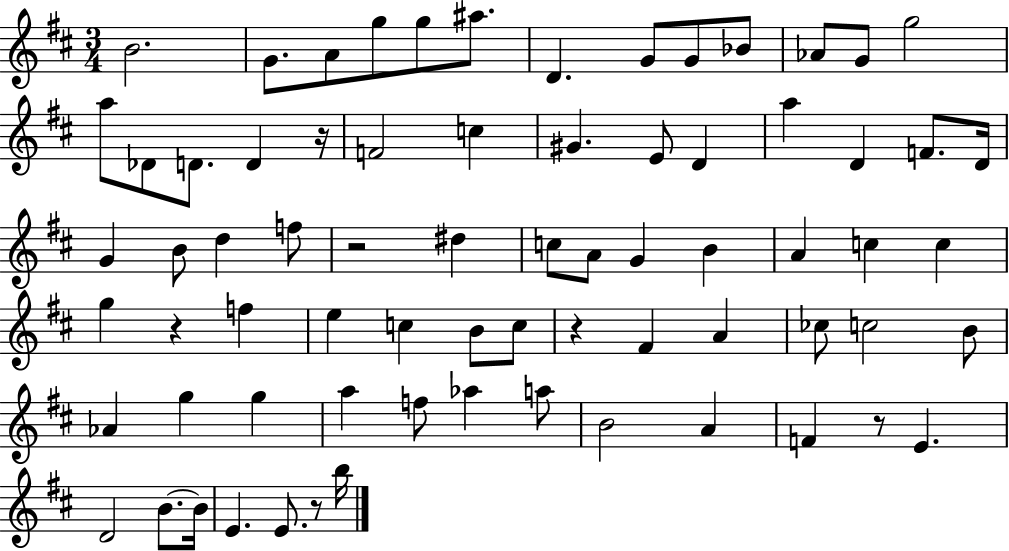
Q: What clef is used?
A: treble